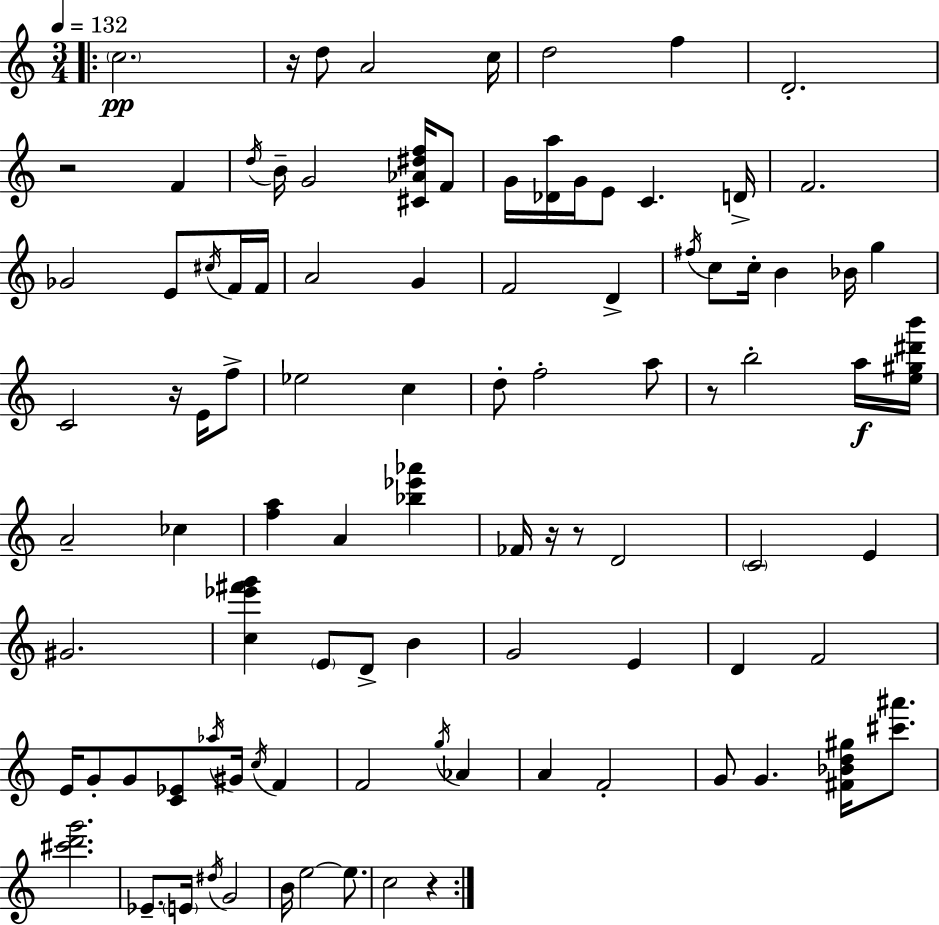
C5/h. R/s D5/e A4/h C5/s D5/h F5/q D4/h. R/h F4/q {D5/s} B4/s G4/h [C#4,Ab4,D#5,F5]/s F4/e G4/s [Db4,A5]/s G4/s E4/e C4/q. D4/s F4/h. Gb4/h E4/e {C#5/s} F4/s F4/s A4/h G4/q F4/h D4/q {F#5/s} C5/e C5/s B4/q Bb4/s G5/q C4/h R/s E4/s F5/e Eb5/h C5/q D5/e F5/h A5/e R/e B5/h A5/s [E5,G#5,D#6,B6]/s A4/h Cb5/q [F5,A5]/q A4/q [Bb5,Eb6,Ab6]/q Fb4/s R/s R/e D4/h C4/h E4/q G#4/h. [C5,Eb6,F#6,G6]/q E4/e D4/e B4/q G4/h E4/q D4/q F4/h E4/s G4/e G4/e [C4,Eb4]/e {Ab5/s} G#4/s {C5/s} F4/q F4/h {G5/s} Ab4/q A4/q F4/h G4/e G4/q. [F#4,Bb4,D5,G#5]/s [C#6,A#6]/e. [C#6,D6,G6]/h. Eb4/e. E4/s {D#5/s} G4/h B4/s E5/h E5/e. C5/h R/q